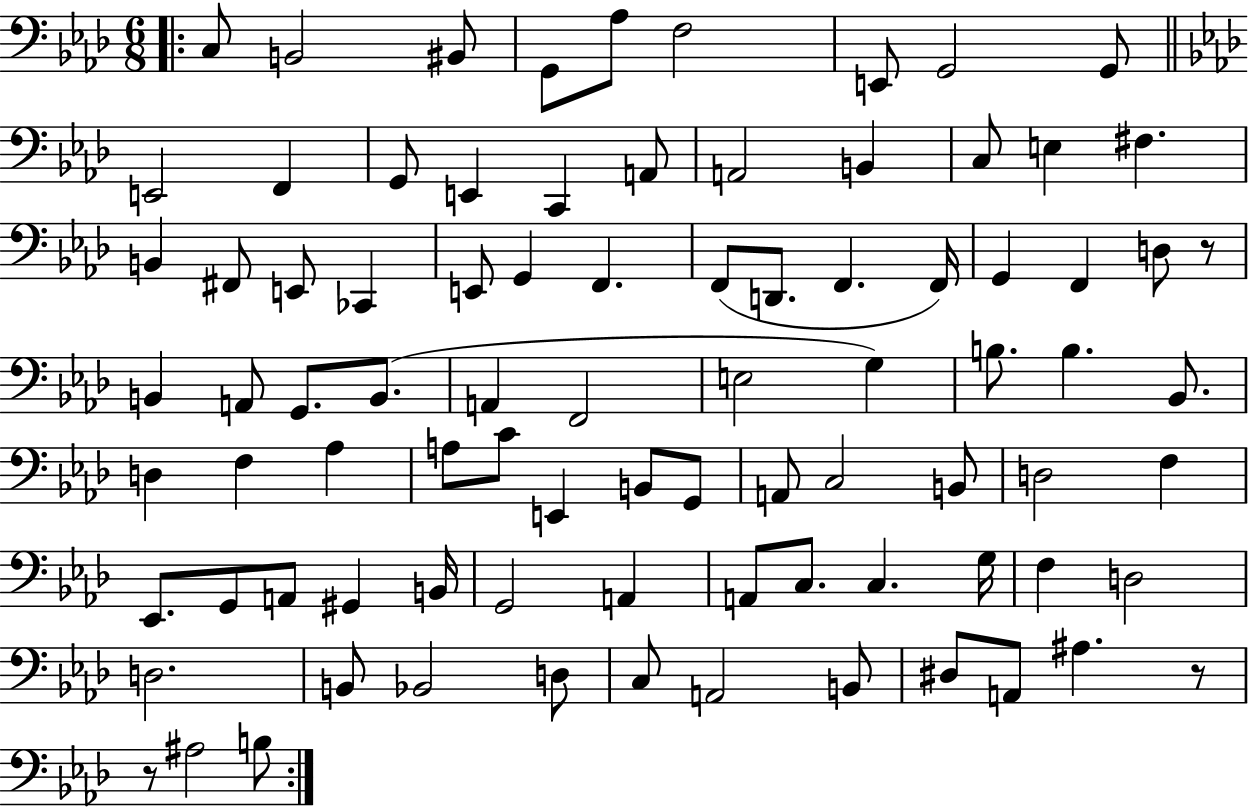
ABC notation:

X:1
T:
M:6/8
L:1/8
K:Ab clef=bass
|: C, =B,,4 ^B,, | G,, A, F,4 | =E,, G,,4 G,, ||
K:Ab clef=bass
=E,,4 F,,2 | G,, =E,,2 C,,2 =A,, | =A,,4 =B,,2 | C, =E,2 ^F,3 |
=B,,2 ^F,, =E,, _C,,2 | =E,, G,,2 F,,3 | (F,, =D,,3/2 F,,3 F,,/2) | G,,2 F,,2 =D, z |
=B,,2 =A,, G,,3/2 (=B,,3/2 | =A,,2 F,,4 | =E,4 G,2) | =B,3/2 =B,3 _B,,3/2 |
=D,2 F,2 A,2 | =A, C =E,,2 =B,, G,, | =A,, C,4 =B,, | =D,4 F,2 |
E,,3/2 G,, =A,, ^G,,2 =B,,/2 | G,,4 =A,,2 | =A,, C,3/2 C,3 G,/2 | F,2 =D,4 |
=D,6 | =B,, _B,,4 =D, | C, =A,,4 =B,, | ^D, =A,, ^A,3 z |
z ^A,4 =B, :|